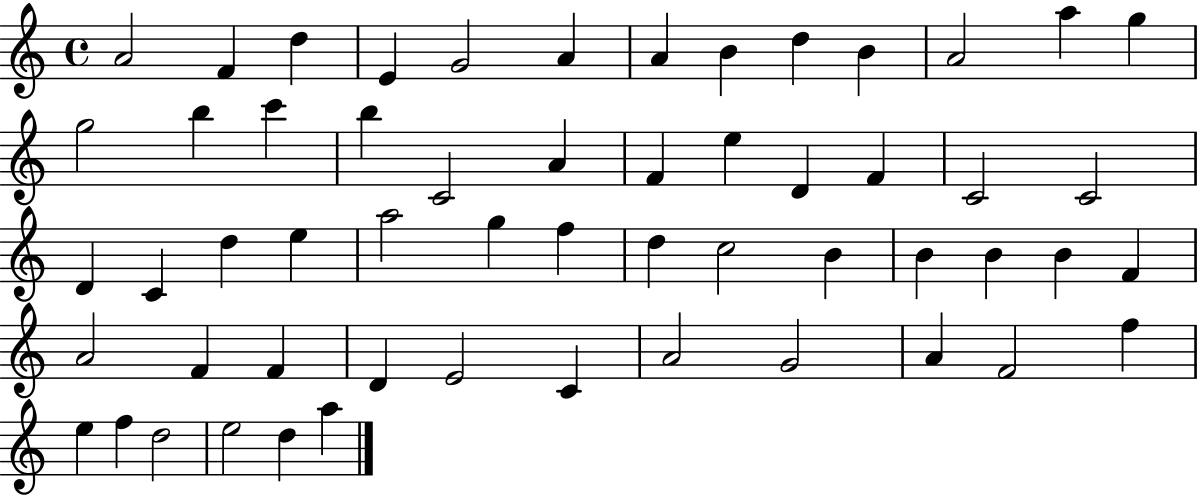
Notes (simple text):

A4/h F4/q D5/q E4/q G4/h A4/q A4/q B4/q D5/q B4/q A4/h A5/q G5/q G5/h B5/q C6/q B5/q C4/h A4/q F4/q E5/q D4/q F4/q C4/h C4/h D4/q C4/q D5/q E5/q A5/h G5/q F5/q D5/q C5/h B4/q B4/q B4/q B4/q F4/q A4/h F4/q F4/q D4/q E4/h C4/q A4/h G4/h A4/q F4/h F5/q E5/q F5/q D5/h E5/h D5/q A5/q